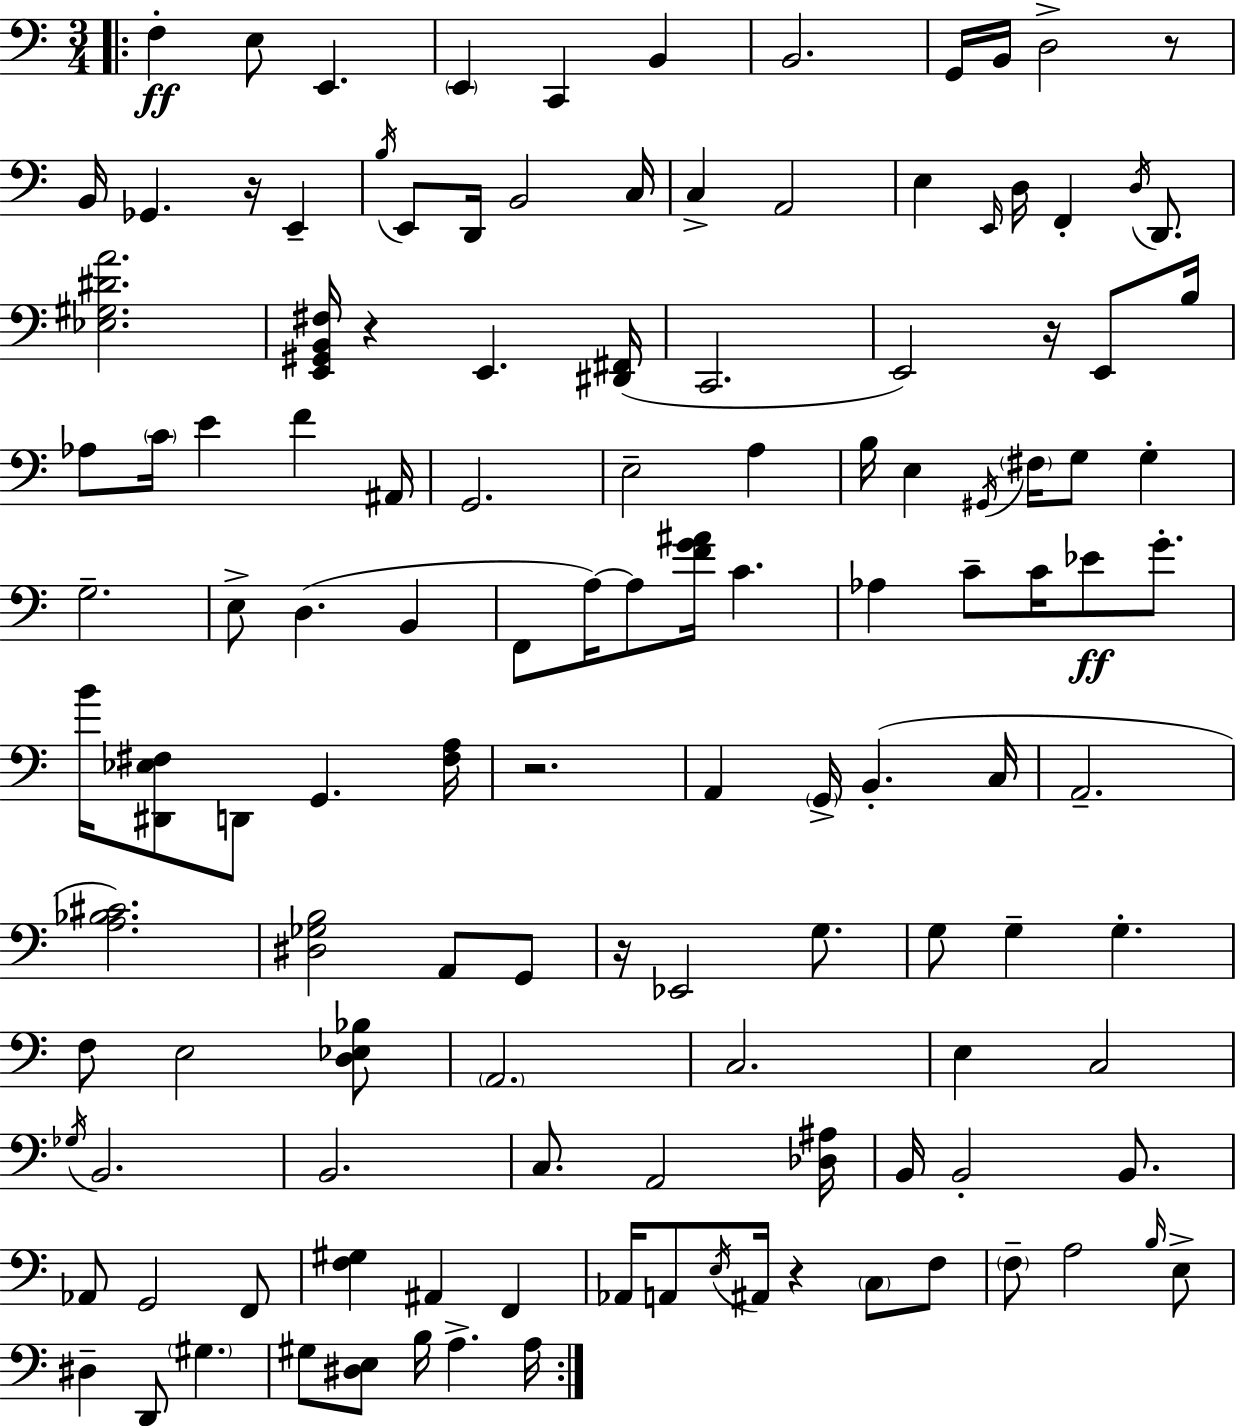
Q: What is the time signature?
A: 3/4